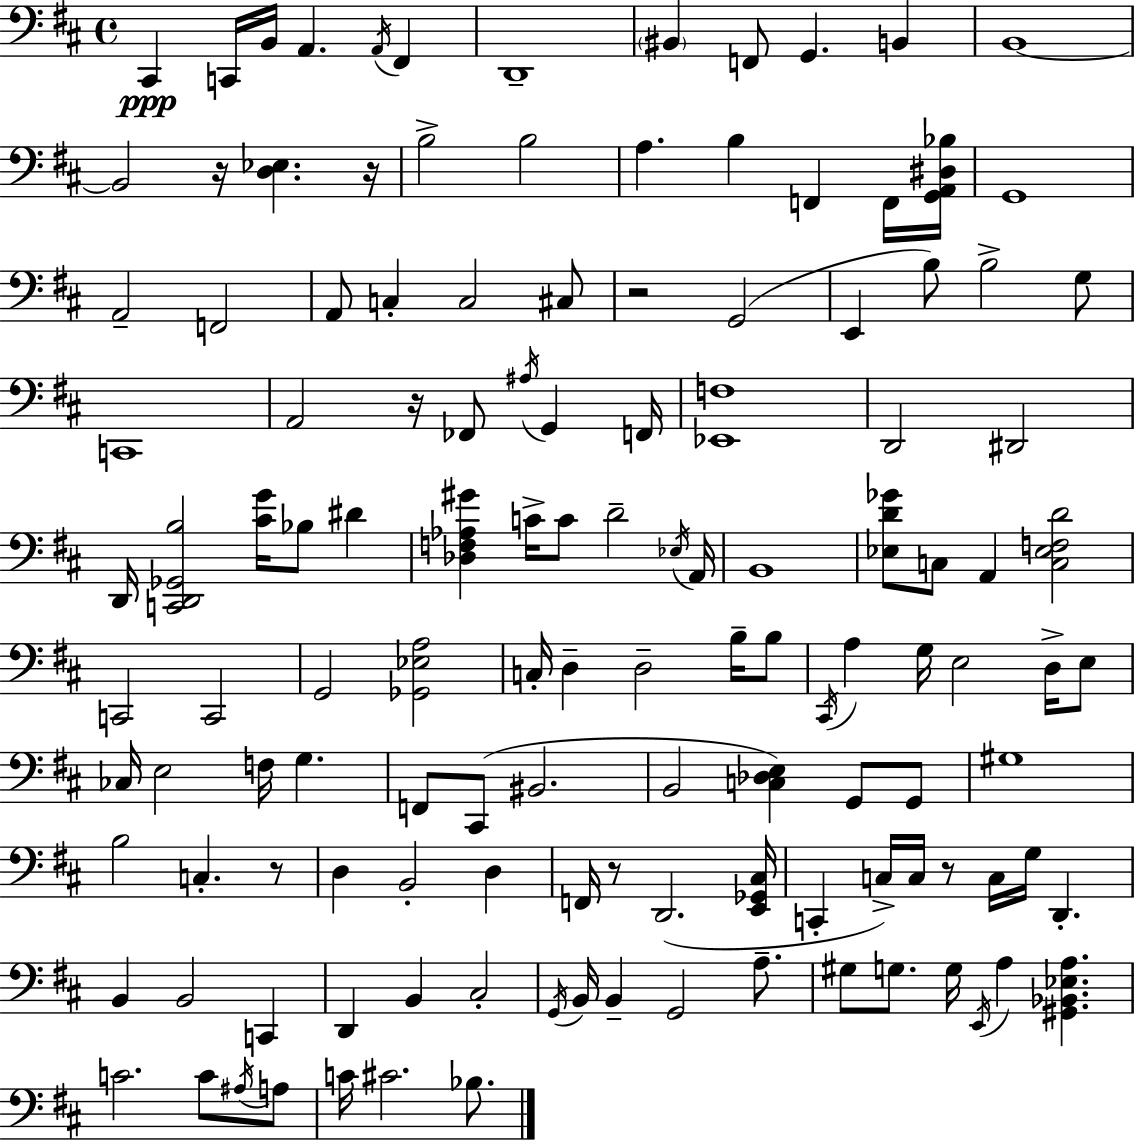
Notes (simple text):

C#2/q C2/s B2/s A2/q. {A2/s} F#2/q D2/w B#2/q F2/e G2/q. B2/q B2/w B2/h R/s [D3,Eb3]/q. R/s B3/h B3/h A3/q. B3/q F2/q F2/s [G2,A2,D#3,Bb3]/s G2/w A2/h F2/h A2/e C3/q C3/h C#3/e R/h G2/h E2/q B3/e B3/h G3/e C2/w A2/h R/s Fb2/e {A#3/s} G2/q F2/s [Eb2,F3]/w D2/h D#2/h D2/s [C2,D2,Gb2,B3]/h [C#4,G4]/s Bb3/e D#4/q [Db3,F3,Ab3,G#4]/q C4/s C4/e D4/h {Eb3/s} A2/s B2/w [Eb3,D4,Gb4]/e C3/e A2/q [C3,Eb3,F3,D4]/h C2/h C2/h G2/h [Gb2,Eb3,A3]/h C3/s D3/q D3/h B3/s B3/e {C#2/s} A3/q G3/s E3/h D3/s E3/e Cb3/s E3/h F3/s G3/q. F2/e C#2/e B#2/h. B2/h [C3,Db3,E3]/q G2/e G2/e G#3/w B3/h C3/q. R/e D3/q B2/h D3/q F2/s R/e D2/h. [E2,Gb2,C#3]/s C2/q C3/s C3/s R/e C3/s G3/s D2/q. B2/q B2/h C2/q D2/q B2/q C#3/h {G2/s} B2/s B2/q G2/h A3/e. G#3/e G3/e. G3/s {E2/s} A3/q [G#2,Bb2,Eb3,A3]/q. C4/h. C4/e {A#3/s} A3/e C4/s C#4/h. Bb3/e.